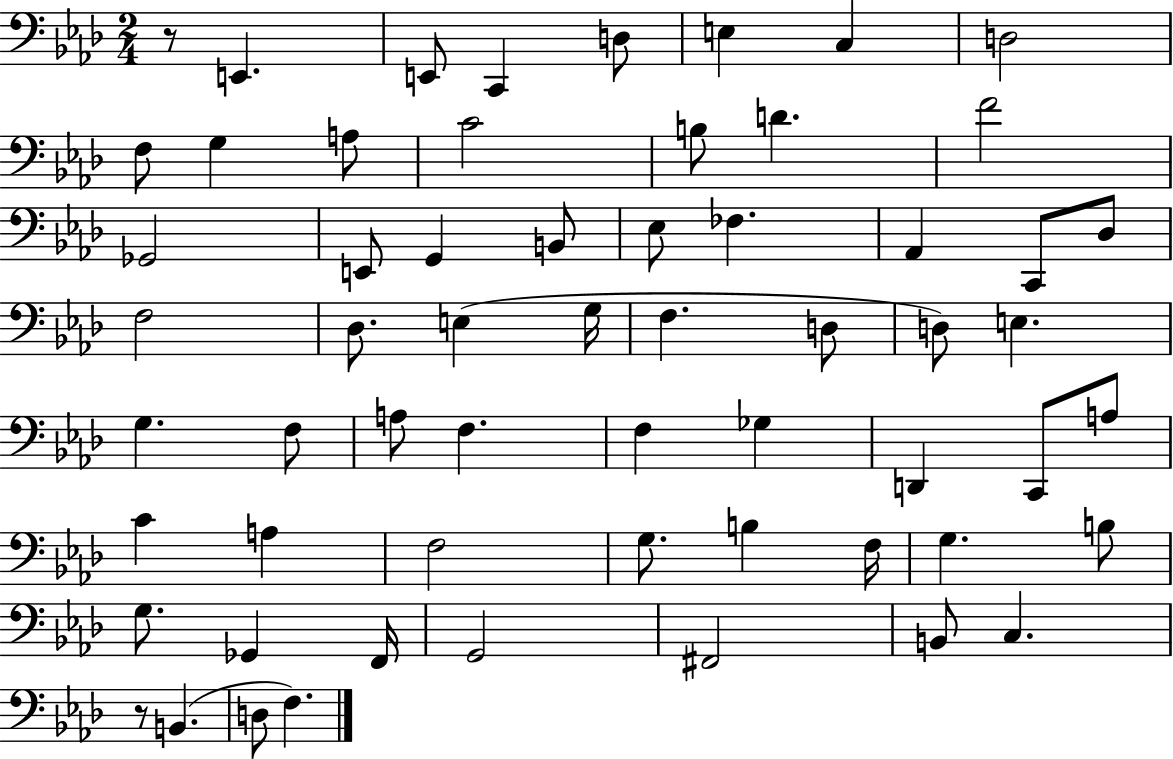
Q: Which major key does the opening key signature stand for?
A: Ab major